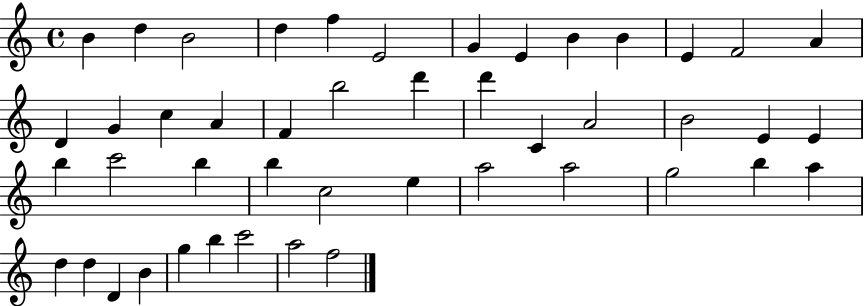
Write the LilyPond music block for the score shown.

{
  \clef treble
  \time 4/4
  \defaultTimeSignature
  \key c \major
  b'4 d''4 b'2 | d''4 f''4 e'2 | g'4 e'4 b'4 b'4 | e'4 f'2 a'4 | \break d'4 g'4 c''4 a'4 | f'4 b''2 d'''4 | d'''4 c'4 a'2 | b'2 e'4 e'4 | \break b''4 c'''2 b''4 | b''4 c''2 e''4 | a''2 a''2 | g''2 b''4 a''4 | \break d''4 d''4 d'4 b'4 | g''4 b''4 c'''2 | a''2 f''2 | \bar "|."
}